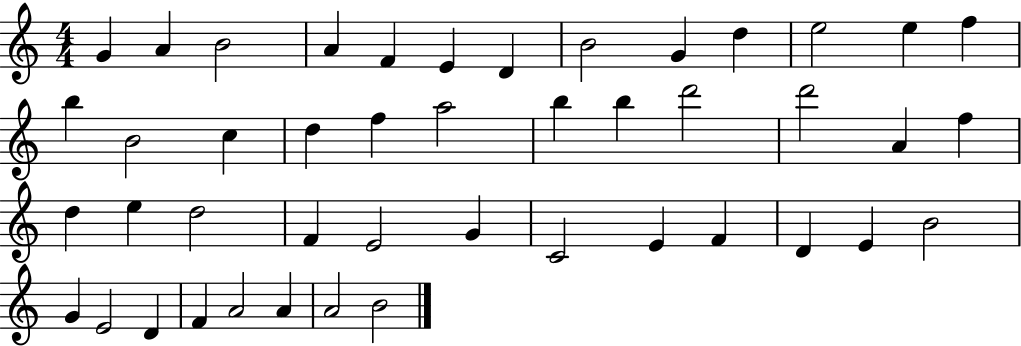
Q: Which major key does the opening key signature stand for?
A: C major